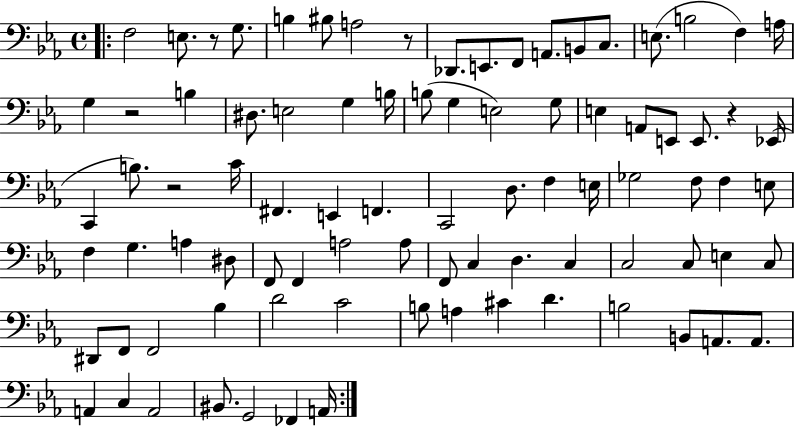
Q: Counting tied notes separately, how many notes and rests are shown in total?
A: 87